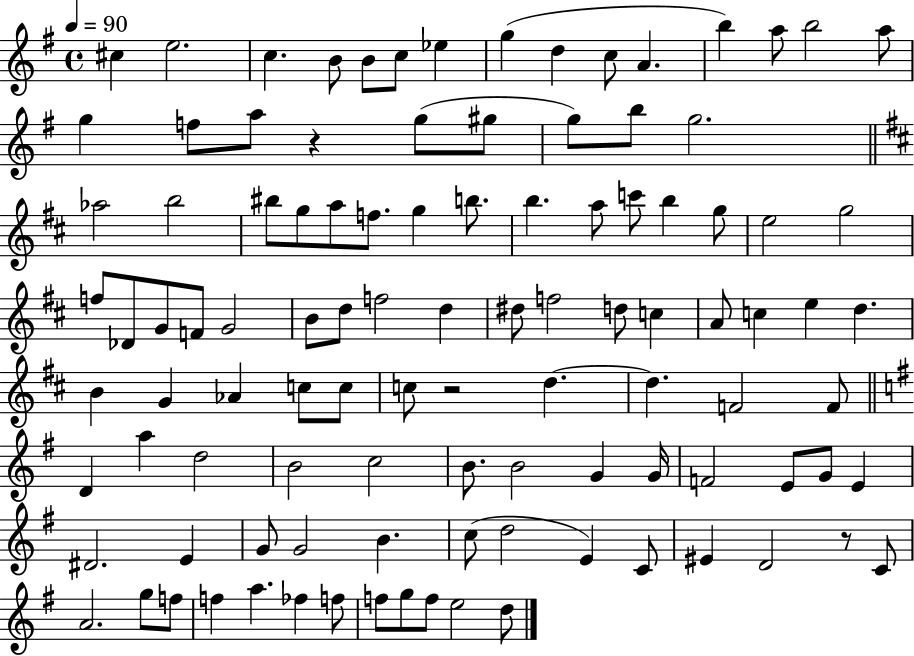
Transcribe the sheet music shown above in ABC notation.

X:1
T:
M:C
L:1/8
Q:1/4=90
K:G
^c2 e6 | c3 B B c _e2 | (g2 d2 c A3 | b2) a b4 a |
g2 =f a z2 (g ^g | g) b g6 ||
K:Bm
_a4 b4 | ^b g a =f3/2 g2 =b3/2 | b3 a =c' b2 g | e4 g4 |
=f _D G =F G4 | B d =f4 d2 | ^d =f4 =d =c2 | A =c2 e2 d3 |
B2 G2 _A2 =c =c | =c z4 d3- | d3 =F4 =F ||
K:Em
D2 a2 d4 | B4 c4 | B3/2 B4 G2 G/2 | =F4 E G E2 |
^D6 E2 | G G4 B3 | (c d4 E2) C | ^E2 D4 z C |
A6 g =f | =f2 a3 _f2 =f | =f g =f e4 d |]